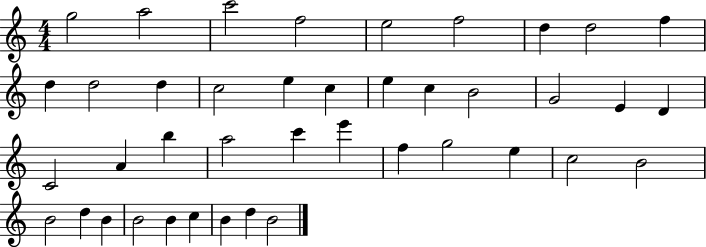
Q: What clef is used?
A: treble